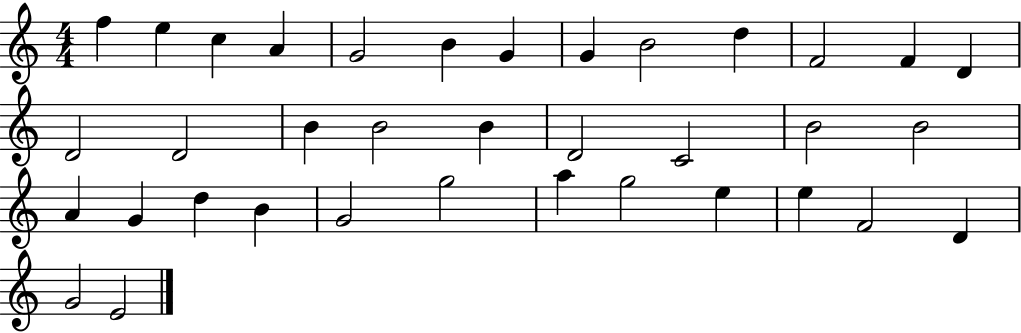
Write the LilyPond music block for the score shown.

{
  \clef treble
  \numericTimeSignature
  \time 4/4
  \key c \major
  f''4 e''4 c''4 a'4 | g'2 b'4 g'4 | g'4 b'2 d''4 | f'2 f'4 d'4 | \break d'2 d'2 | b'4 b'2 b'4 | d'2 c'2 | b'2 b'2 | \break a'4 g'4 d''4 b'4 | g'2 g''2 | a''4 g''2 e''4 | e''4 f'2 d'4 | \break g'2 e'2 | \bar "|."
}